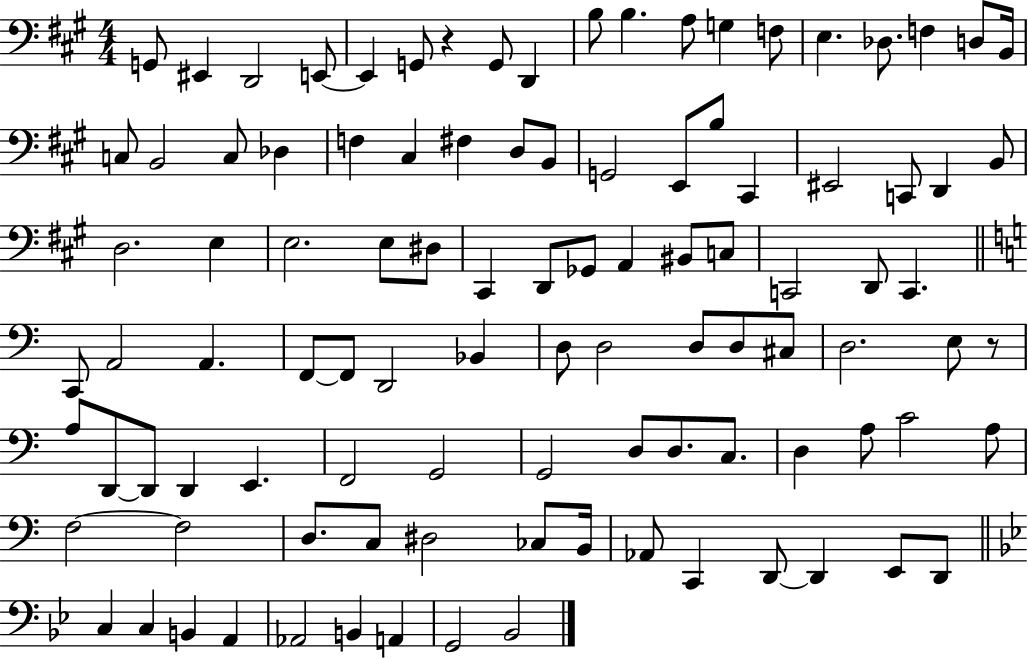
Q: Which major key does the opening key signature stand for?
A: A major